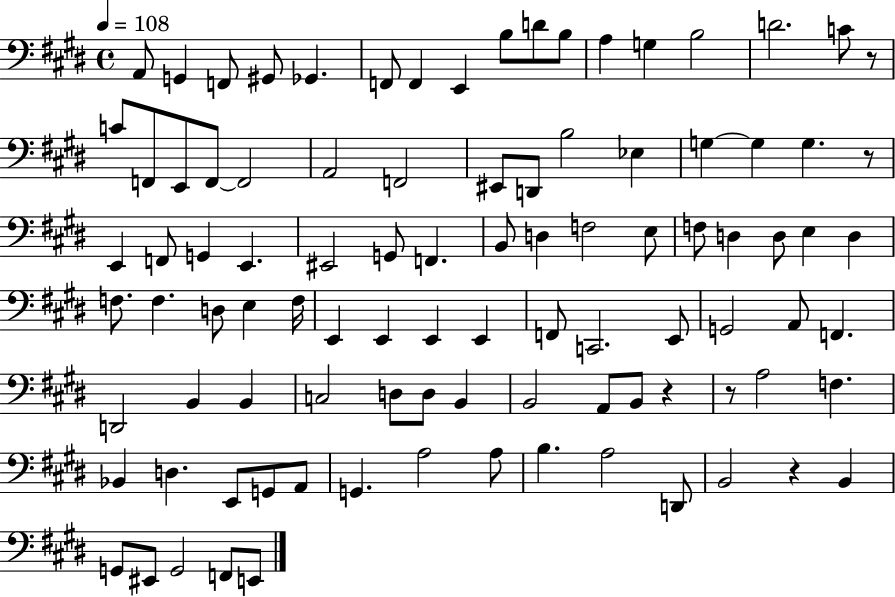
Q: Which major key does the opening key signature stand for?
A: E major